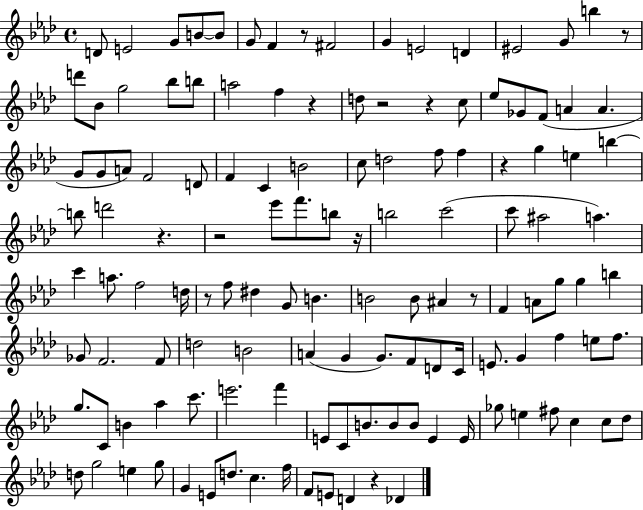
{
  \clef treble
  \time 4/4
  \defaultTimeSignature
  \key aes \major
  d'8 e'2 g'8 b'8~ b'8 | g'8 f'4 r8 fis'2 | g'4 e'2 d'4 | eis'2 g'8 b''4 r8 | \break d'''8 bes'8 g''2 bes''8 b''8 | a''2 f''4 r4 | d''8 r2 r4 c''8 | ees''8 ges'8 f'8( a'4 a'4. | \break g'8 g'8 a'8) f'2 d'8 | f'4 c'4 b'2 | c''8 d''2 f''8 f''4 | r4 g''4 e''4 b''4~ | \break b''8 d'''2 r4. | r2 ees'''8 f'''8. b''8 r16 | b''2 c'''2( | c'''8 ais''2 a''4.) | \break c'''4 a''8. f''2 d''16 | r8 f''8 dis''4 g'8 b'4. | b'2 b'8 ais'4 r8 | f'4 a'8 g''8 g''4 b''4 | \break ges'8 f'2. f'8 | d''2 b'2 | a'4( g'4 g'8.) f'8 d'8 c'16 | e'8. g'4 f''4 e''8 f''8. | \break g''8. c'8 b'4 aes''4 c'''8. | e'''2. f'''4 | e'8 c'8 b'8. b'8 b'8 e'4 e'16 | ges''8 e''4 fis''8 c''4 c''8 des''8 | \break d''8 g''2 e''4 g''8 | g'4 e'8 d''8. c''4. f''16 | f'8 e'8 d'4 r4 des'4 | \bar "|."
}